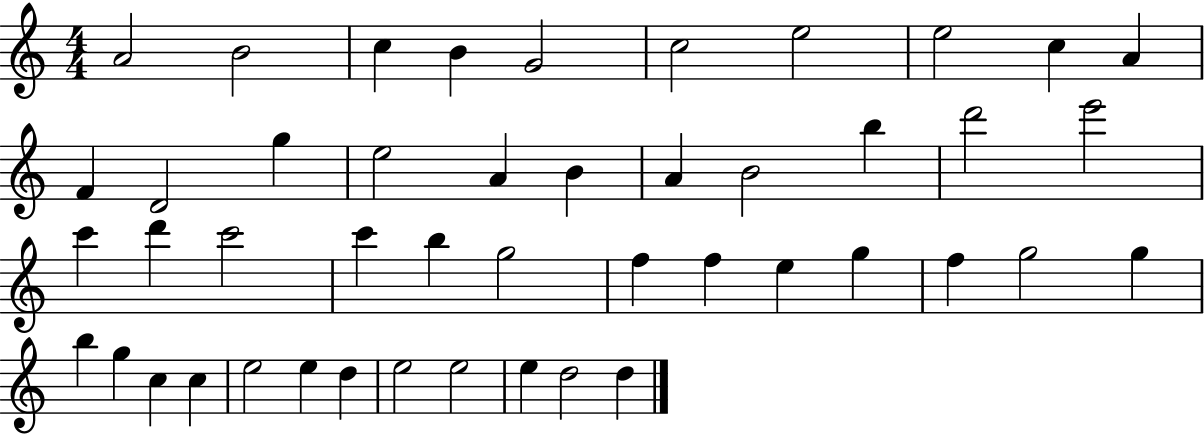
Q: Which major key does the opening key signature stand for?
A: C major